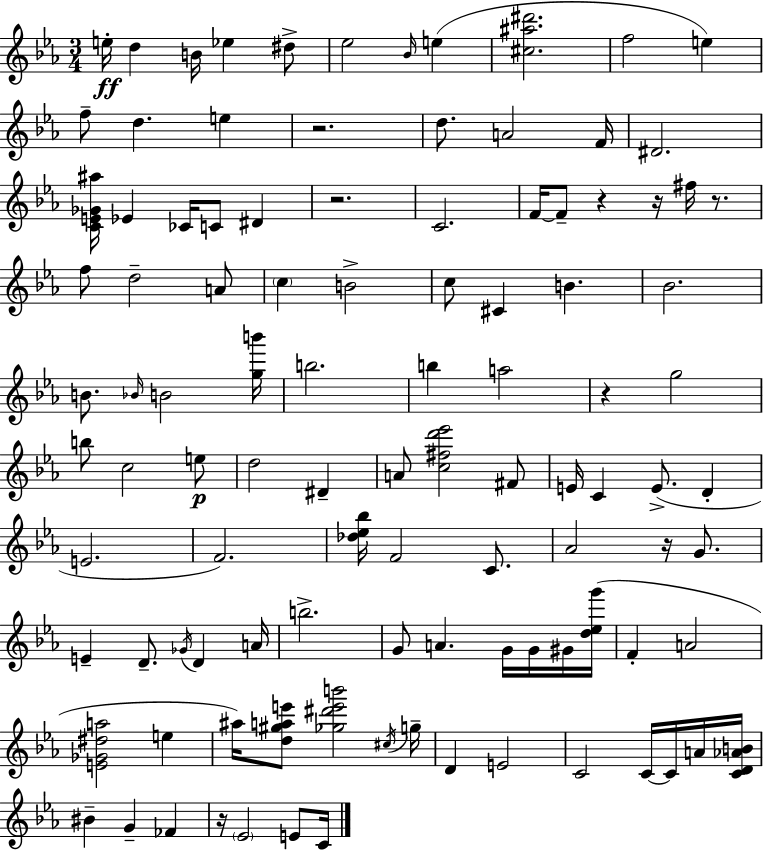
E5/s D5/q B4/s Eb5/q D#5/e Eb5/h {Bb4/s} E5/q [C#5,A#5,D#6]/h. F5/h E5/q F5/e D5/q. E5/q R/h. D5/e. A4/h F4/s D#4/h. [C4,E4,Gb4,A#5]/s Eb4/q Cb4/s C4/e D#4/q R/h. C4/h. F4/s F4/e R/q R/s F#5/s R/e. F5/e D5/h A4/e C5/q B4/h C5/e C#4/q B4/q. Bb4/h. B4/e. {Bb4/s} B4/h [G5,B6]/s B5/h. B5/q A5/h R/q G5/h B5/e C5/h E5/e D5/h D#4/q A4/e [C5,F#5,D6,Eb6]/h F#4/e E4/s C4/q E4/e. D4/q E4/h. F4/h. [Db5,Eb5,Bb5]/s F4/h C4/e. Ab4/h R/s G4/e. E4/q D4/e. {Gb4/s} D4/q A4/s B5/h. G4/e A4/q. G4/s G4/s G#4/s [D5,Eb5,G6]/s F4/q A4/h [E4,Gb4,D#5,A5]/h E5/q A#5/s [D5,G#5,A5,E6]/e [Gb5,D#6,E6,B6]/h {C#5/s} G5/s D4/q E4/h C4/h C4/s C4/s A4/s [C4,D4,Ab4,B4]/s B#4/q G4/q Fb4/q R/s Eb4/h E4/e C4/s